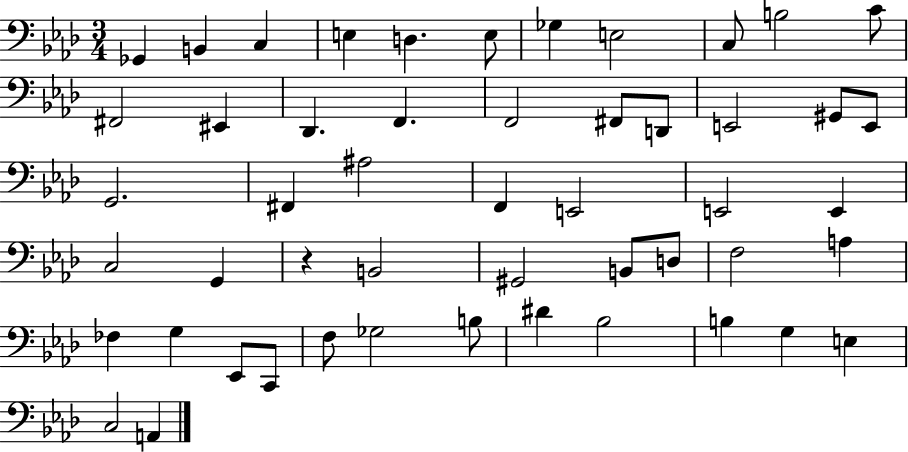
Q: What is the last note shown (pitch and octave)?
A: A2